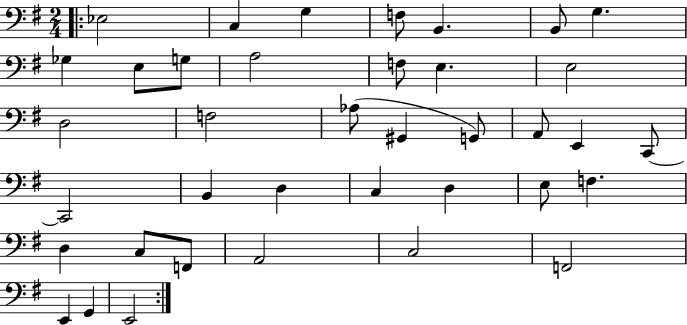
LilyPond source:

{
  \clef bass
  \numericTimeSignature
  \time 2/4
  \key g \major
  \repeat volta 2 { \bar ".|:" ees2 | c4 g4 | f8 b,4. | b,8 g4. | \break ges4 e8 g8 | a2 | f8 e4. | e2 | \break d2 | f2 | aes8( gis,4 g,8) | a,8 e,4 c,8~ | \break c,2 | b,4 d4 | c4 d4 | e8 f4. | \break d4 c8 f,8 | a,2 | c2 | f,2 | \break e,4 g,4 | e,2 | }
}